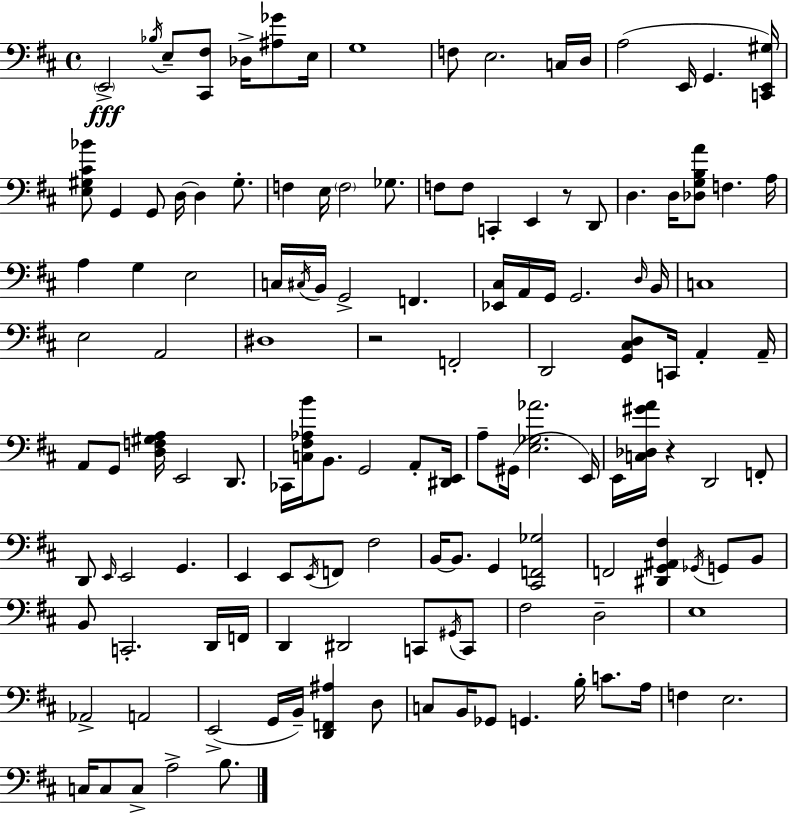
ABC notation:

X:1
T:
M:C
L:1/8
K:D clef=bass
!fff!!accent!E,,4 {/_B,/2} !tenuto!E, [C,,F,] !accent!_D,/2 [^A,_G] E,/2 | G,8 | =F, E,6 =C,/2 D,/2 | (A,4 E,,/2 G,,3 [=C,,E,,^G,]/2) |
[E,^G,C_B] =G,,2 =G,, D,/2- D,2 .^G,3/2 | =F,2 E,/2 =F,4 _G,3/2 | =F, =F, .=C,,2 E,,2 z D,, | D,3 D,/2 [_D,G,B,A] =F,3 A,/2 |
A,2 G,2 E,4 | =C,/2 {/^C,/2} B,,/2 !accent!G,,4 =F,,3 | [_E,,C,]/2 A,,/2 G,,/2 G,,6 {D,/2} B,,/2 | =C,8 |
E,4 A,,4 | ^D,8 | z4 .=F,,4 | D,,4 [G,,C,D,] =C,,/2 .A,,2 !tenuto!A,,/2 |
A,, G,, [D,=F,^G,A,]/2 E,,4 D,,3/2 | _C,,/2 [=C,F,_A,B]/2 B,,3/2 G,,4 .=A,, [^D,,E,,]/2 | !tenuto!A, (^G,,/2 [E,_G,_A]6 E,,/2) | E,,/2 [=C,_D,^GA]/2 z2 =D,,4 .=F,, |
D,, {E,,/2} E,,4 G,,3 | E,,2 E,, {/E,,/2} =F,, ^F,4 | B,,/2- B,,3/2 G,,2 [C,,=F,,_G,]4 | =F,,4 [^D,,G,,^A,,^F,]2 {/_G,,/2} =G,, B,, |
B,, .=C,,6 D,,/2 =F,,/2 | D,,2 ^D,,4 =C,, {/^G,,/2} =C,, | F,4 !tenuto!D,4 | E,8 |
!accent!_A,,4 =A,,4 | (!accent!E,,4 G,,/2 !tenuto!B,,/2) [D,,=F,,^A,]2 D, | =C, B,,/2 _G,, =G,,3 .B,/2 =C3/2 A,/2 | =F,2 E,6 |
=C,/2 =C, !accent!=C, !accent!A,4 B,3/2 |]